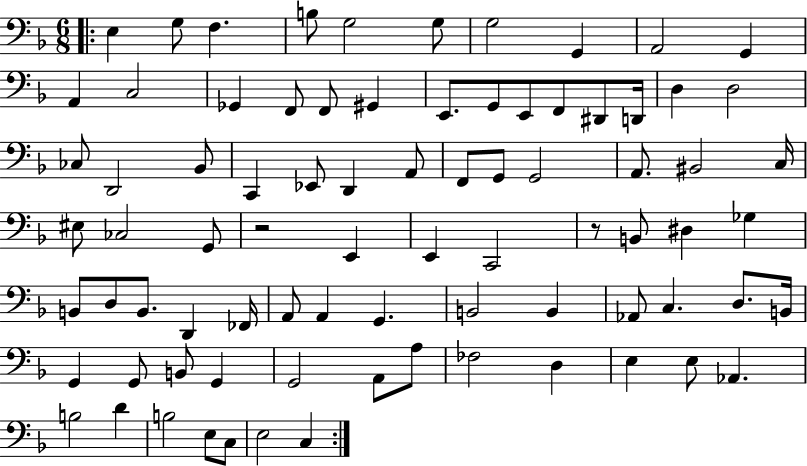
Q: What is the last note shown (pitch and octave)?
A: C3